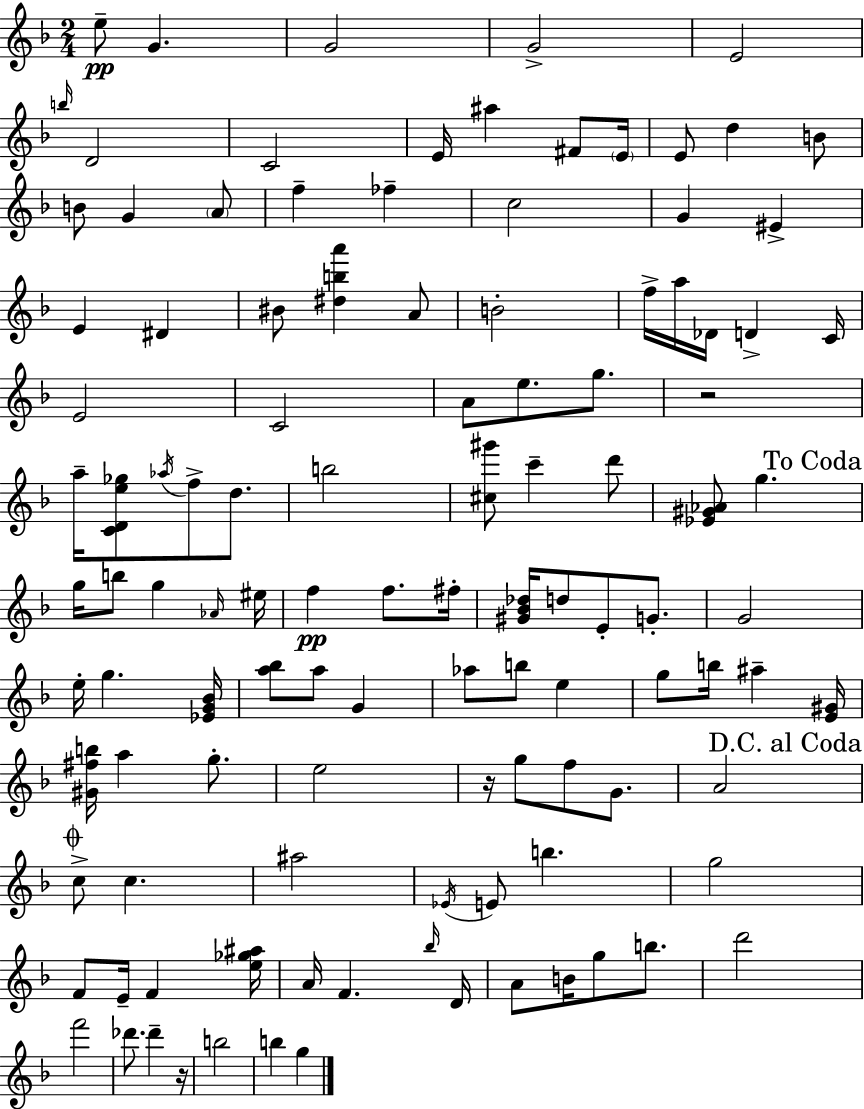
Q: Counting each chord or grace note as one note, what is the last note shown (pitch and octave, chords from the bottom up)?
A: G5